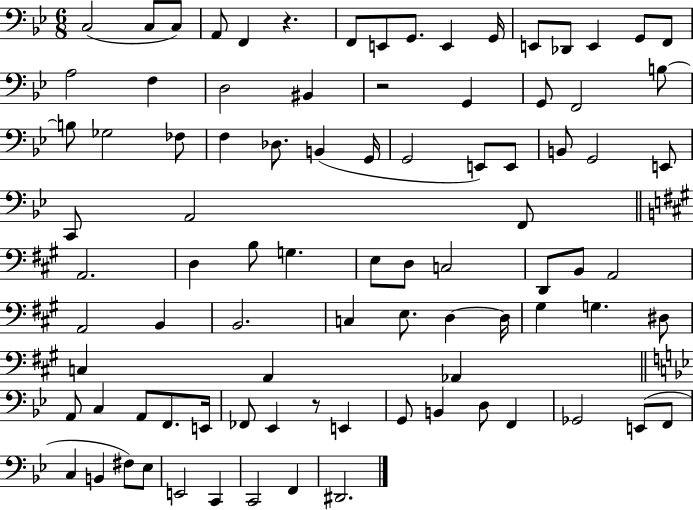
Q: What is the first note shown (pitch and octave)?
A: C3